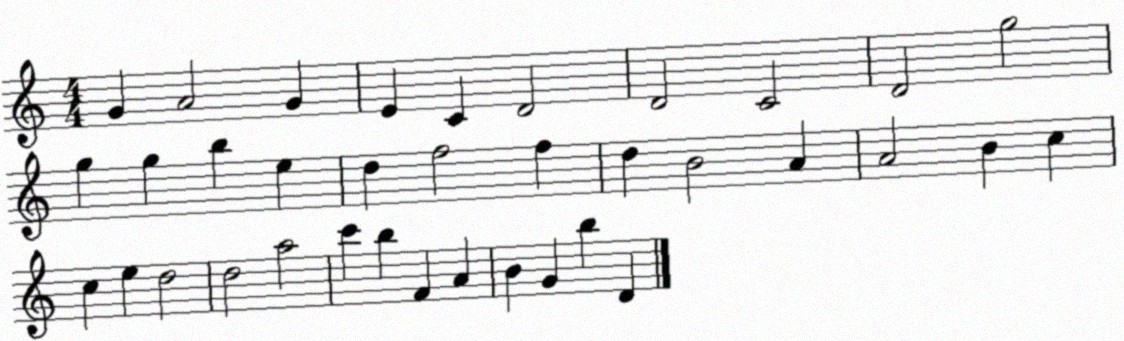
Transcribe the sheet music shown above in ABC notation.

X:1
T:
M:4/4
L:1/8
K:C
G2 A4 G2 | E2 C2 D4 | D4 C4 | D4 g4 |
g2 g2 b2 e2 | d2 f4 f2 | d2 B4 A2 | A4 B2 c2 |
c2 e2 d4 | d4 a4 | c'2 b2 F2 A2 | B2 G2 b2 D2 |]